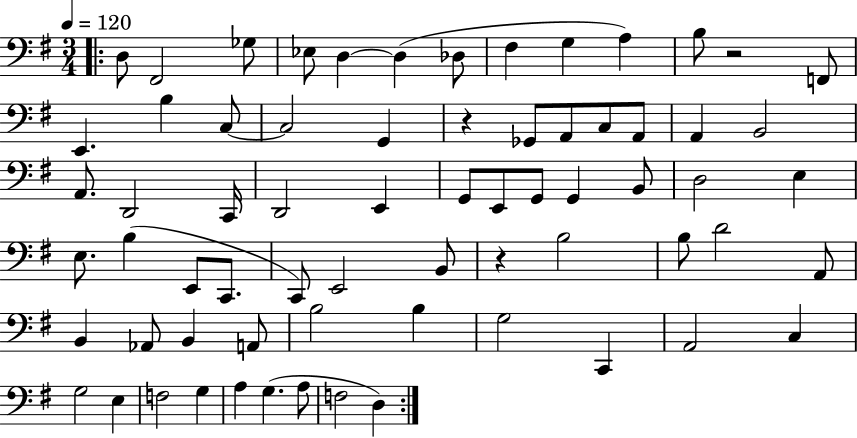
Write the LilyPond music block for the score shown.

{
  \clef bass
  \numericTimeSignature
  \time 3/4
  \key g \major
  \tempo 4 = 120
  \repeat volta 2 { \bar ".|:" d8 fis,2 ges8 | ees8 d4~ d4( des8 | fis4 g4 a4) | b8 r2 f,8 | \break e,4. b4 c8~ | c2 g,4 | r4 ges,8 a,8 c8 a,8 | a,4 b,2 | \break a,8. d,2 c,16 | d,2 e,4 | g,8 e,8 g,8 g,4 b,8 | d2 e4 | \break e8. b4( e,8 c,8. | c,8) e,2 b,8 | r4 b2 | b8 d'2 a,8 | \break b,4 aes,8 b,4 a,8 | b2 b4 | g2 c,4 | a,2 c4 | \break g2 e4 | f2 g4 | a4 g4.( a8 | f2 d4) | \break }
}